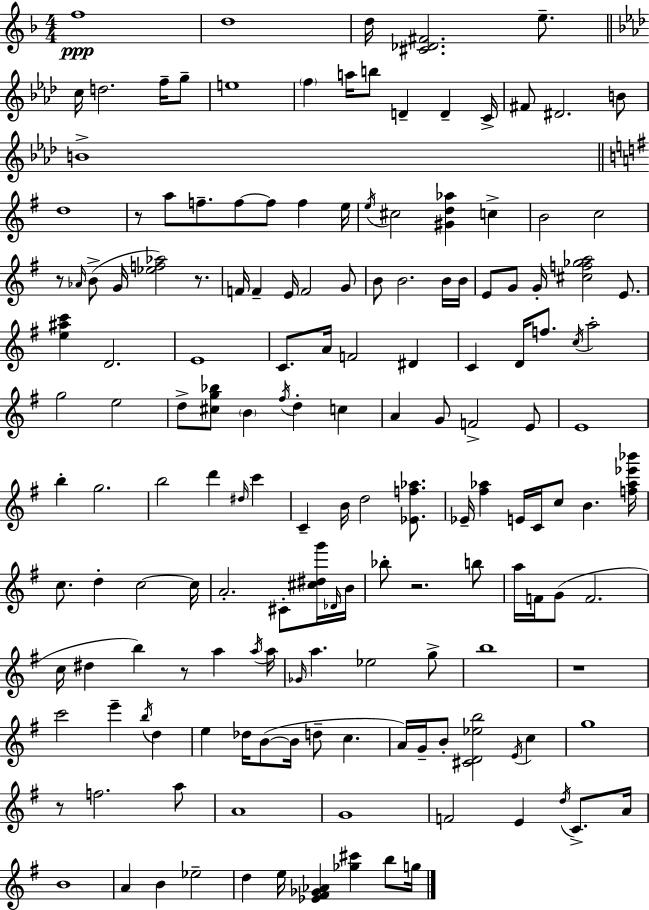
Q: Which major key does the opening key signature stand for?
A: F major